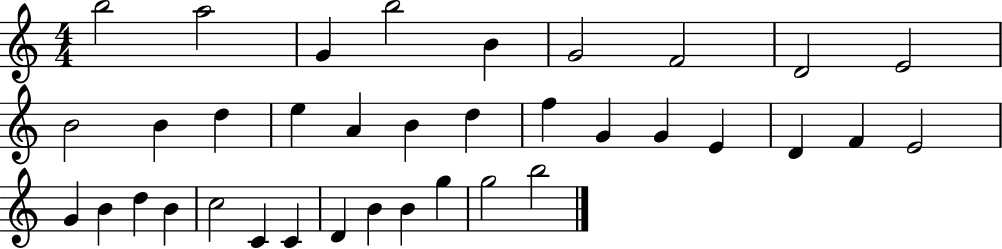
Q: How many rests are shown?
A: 0